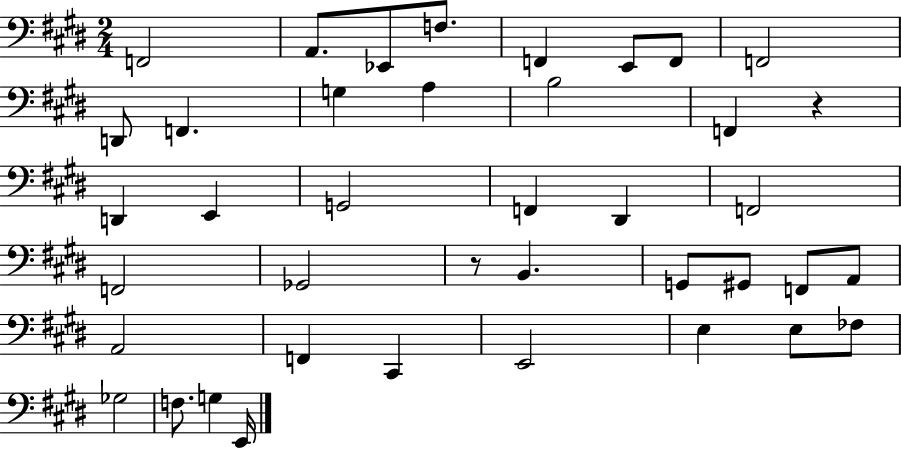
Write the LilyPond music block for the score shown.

{
  \clef bass
  \numericTimeSignature
  \time 2/4
  \key e \major
  f,2 | a,8. ees,8 f8. | f,4 e,8 f,8 | f,2 | \break d,8 f,4. | g4 a4 | b2 | f,4 r4 | \break d,4 e,4 | g,2 | f,4 dis,4 | f,2 | \break f,2 | ges,2 | r8 b,4. | g,8 gis,8 f,8 a,8 | \break a,2 | f,4 cis,4 | e,2 | e4 e8 fes8 | \break ges2 | f8. g4 e,16 | \bar "|."
}